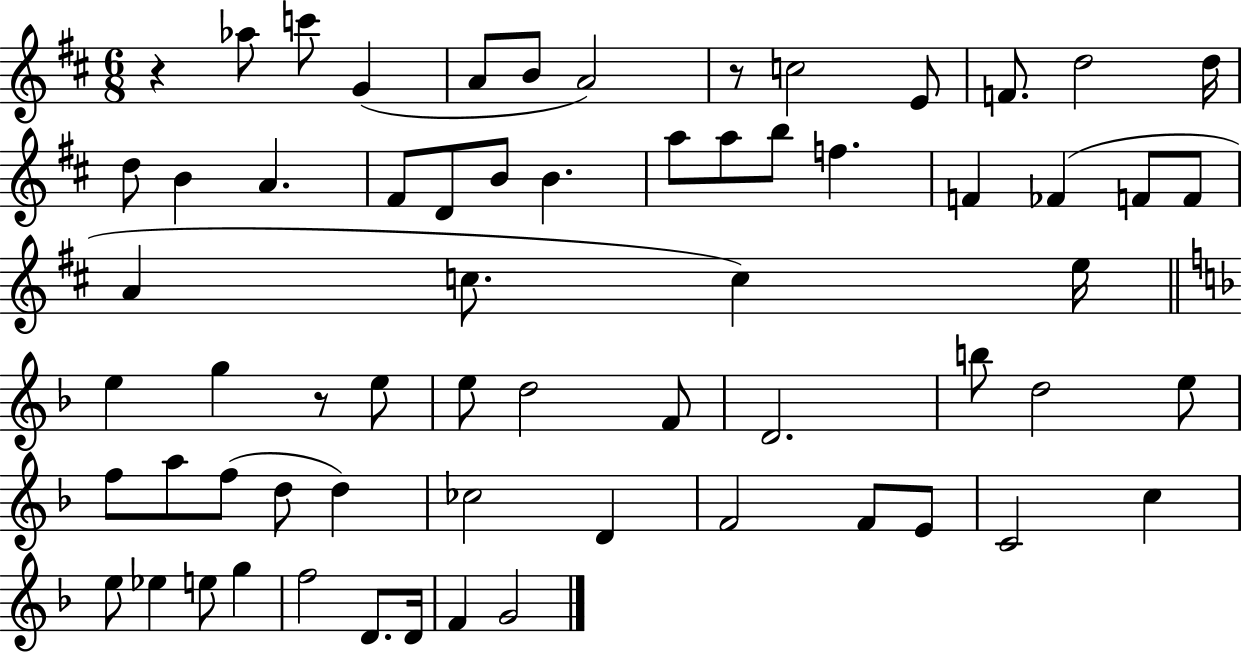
R/q Ab5/e C6/e G4/q A4/e B4/e A4/h R/e C5/h E4/e F4/e. D5/h D5/s D5/e B4/q A4/q. F#4/e D4/e B4/e B4/q. A5/e A5/e B5/e F5/q. F4/q Fb4/q F4/e F4/e A4/q C5/e. C5/q E5/s E5/q G5/q R/e E5/e E5/e D5/h F4/e D4/h. B5/e D5/h E5/e F5/e A5/e F5/e D5/e D5/q Cb5/h D4/q F4/h F4/e E4/e C4/h C5/q E5/e Eb5/q E5/e G5/q F5/h D4/e. D4/s F4/q G4/h